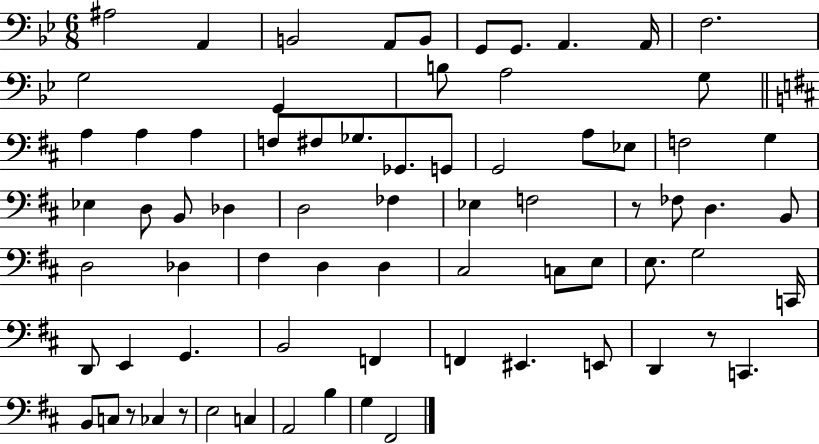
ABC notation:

X:1
T:
M:6/8
L:1/8
K:Bb clef=bass
^A,4 =A,,2 | =B,,4 A,, =B,, | G,, G,,3/2 A,,3 A,,/2 | F,6 |
G,4 G,,2 | =B, A,4 G, ||
K:D clef=bass
A,2 A,2 A,2 | =F, ^F, _G,3/2 _G,,3/2 =G,, | G,,4 A, _E, | =F,4 G,2 |
_E,2 D, B,, _D,2 | D,4 _F,2 | _E,2 =F,4 | z _F, D,3 B,, |
D,4 _D,2 | F,2 D,2 D,2 | C,4 =C, E, | E,3/2 G,4 =C,,/2 |
D,, E,,2 G,,3 | B,,4 =F,,2 | =F,,2 ^E,,3 =E,, | D,,2 z =C,,3 |
B,, =C, z _C,2 z | E,4 =C,2 | A,,4 B,2 | G,2 F,,4 |]